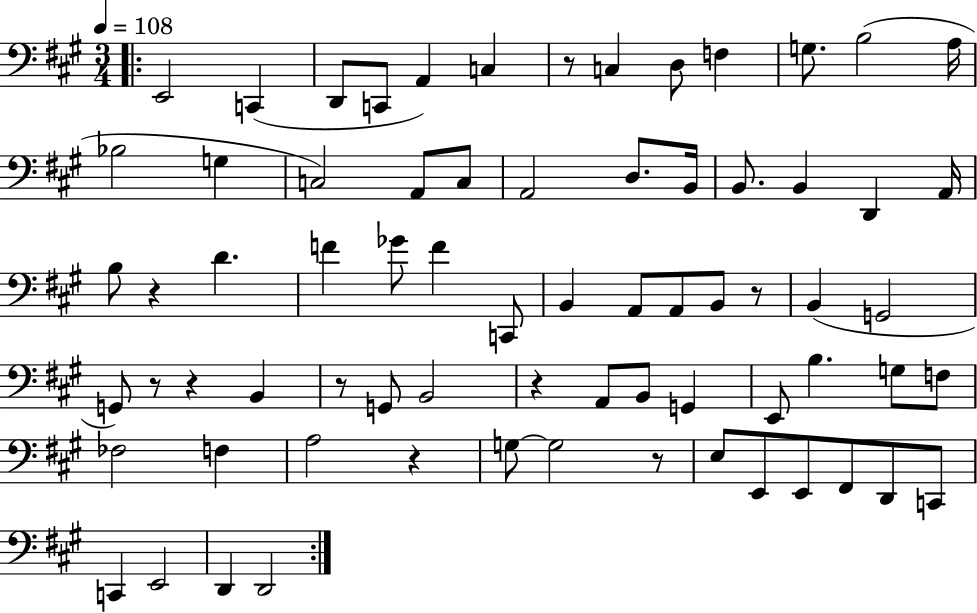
E2/h C2/q D2/e C2/e A2/q C3/q R/e C3/q D3/e F3/q G3/e. B3/h A3/s Bb3/h G3/q C3/h A2/e C3/e A2/h D3/e. B2/s B2/e. B2/q D2/q A2/s B3/e R/q D4/q. F4/q Gb4/e F4/q C2/e B2/q A2/e A2/e B2/e R/e B2/q G2/h G2/e R/e R/q B2/q R/e G2/e B2/h R/q A2/e B2/e G2/q E2/e B3/q. G3/e F3/e Fb3/h F3/q A3/h R/q G3/e G3/h R/e E3/e E2/e E2/e F#2/e D2/e C2/e C2/q E2/h D2/q D2/h